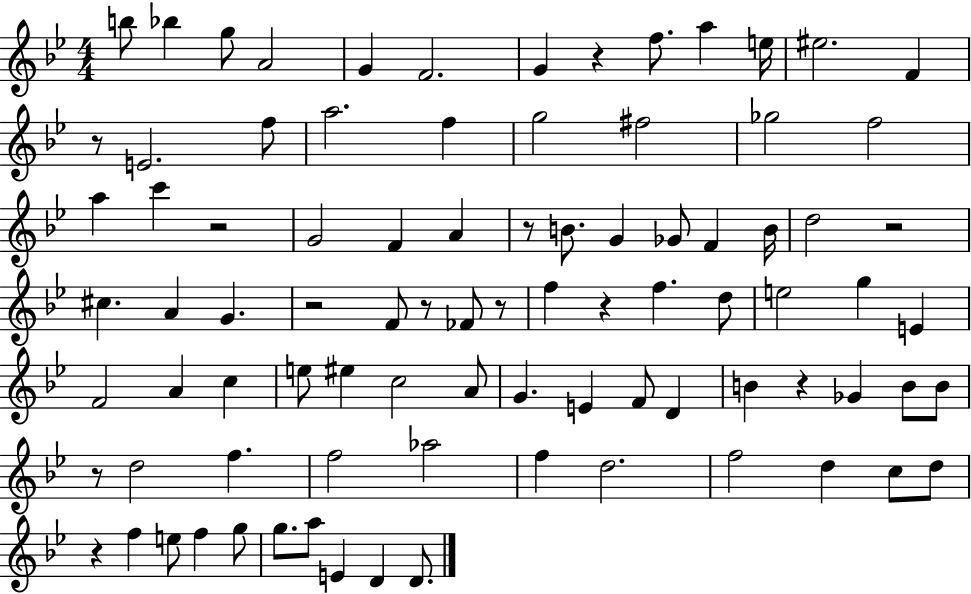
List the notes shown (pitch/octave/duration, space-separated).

B5/e Bb5/q G5/e A4/h G4/q F4/h. G4/q R/q F5/e. A5/q E5/s E#5/h. F4/q R/e E4/h. F5/e A5/h. F5/q G5/h F#5/h Gb5/h F5/h A5/q C6/q R/h G4/h F4/q A4/q R/e B4/e. G4/q Gb4/e F4/q B4/s D5/h R/h C#5/q. A4/q G4/q. R/h F4/e R/e Fb4/e R/e F5/q R/q F5/q. D5/e E5/h G5/q E4/q F4/h A4/q C5/q E5/e E#5/q C5/h A4/e G4/q. E4/q F4/e D4/q B4/q R/q Gb4/q B4/e B4/e R/e D5/h F5/q. F5/h Ab5/h F5/q D5/h. F5/h D5/q C5/e D5/e R/q F5/q E5/e F5/q G5/e G5/e. A5/e E4/q D4/q D4/e.